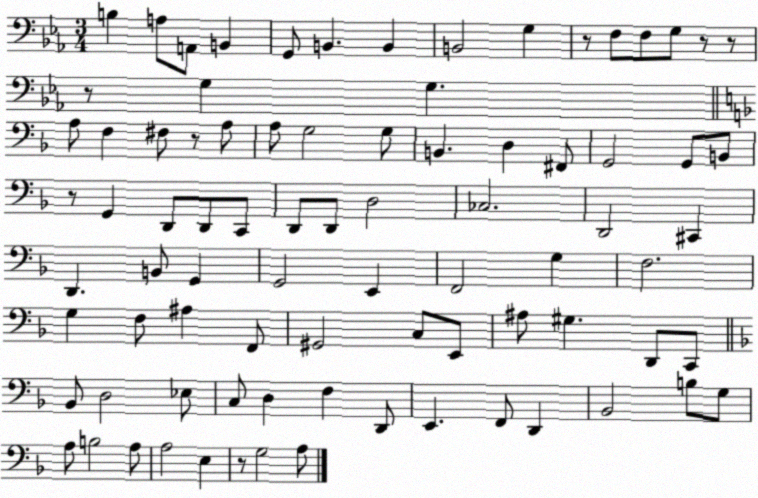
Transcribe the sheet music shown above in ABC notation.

X:1
T:
M:3/4
L:1/8
K:Eb clef=bass
=B,2 =A, =A,, =B,,2 | G,, =B,,3 =B,,2 | =B,,4 G,2 | z F, F, G, z z |
z G,2 G,3 ||
K:Dm clef=bass
A, F,2 ^F, z A, | A, G,4 G, | =B,,3 D,2 ^F,, | G,,4 G,, =B,, |
z G,,2 D,, D,, C,, | D,, D,, D,4 | _C,6 | D,,4 ^C,,2 |
D,,3 =B,, G,,2 | G,,4 E,,2 | F,,4 G,2 | F,6 |
G,2 F, ^A,2 F,, | ^G,,4 C, E,, | ^A, ^G,3 D,, C,, ||
K:Dm clef=bass
B,, D,4 _E, | C, D,2 F,2 D,, | E,,3 F,, D,,2 | B,,4 =B, G, |
A, =B,4 A, | A,4 E,2 | z G,4 A, |]